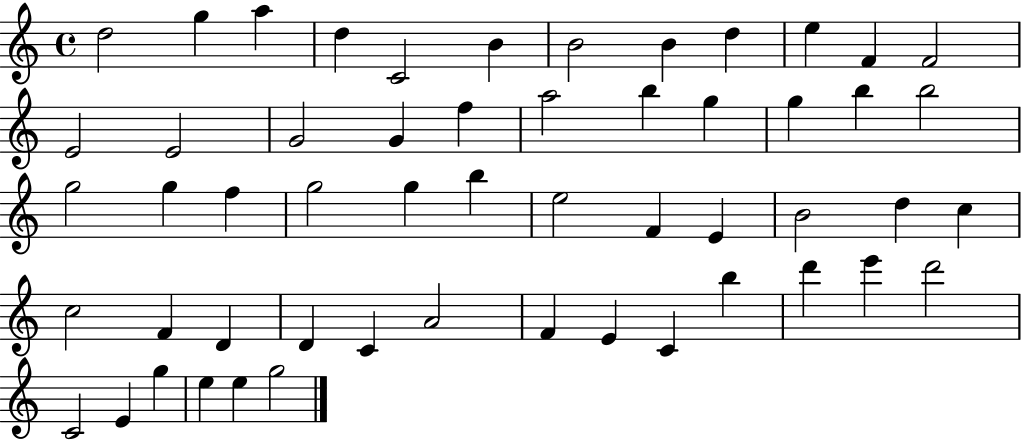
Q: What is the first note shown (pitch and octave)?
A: D5